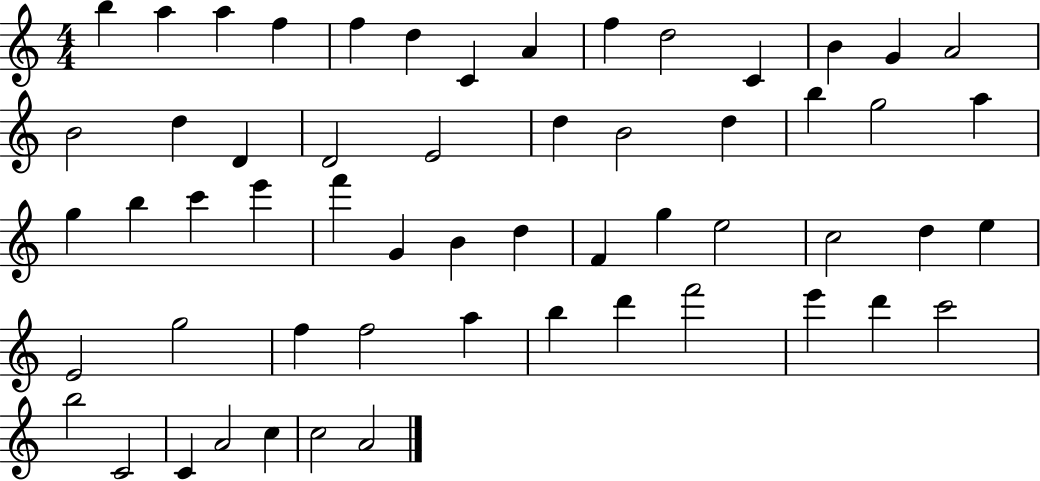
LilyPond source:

{
  \clef treble
  \numericTimeSignature
  \time 4/4
  \key c \major
  b''4 a''4 a''4 f''4 | f''4 d''4 c'4 a'4 | f''4 d''2 c'4 | b'4 g'4 a'2 | \break b'2 d''4 d'4 | d'2 e'2 | d''4 b'2 d''4 | b''4 g''2 a''4 | \break g''4 b''4 c'''4 e'''4 | f'''4 g'4 b'4 d''4 | f'4 g''4 e''2 | c''2 d''4 e''4 | \break e'2 g''2 | f''4 f''2 a''4 | b''4 d'''4 f'''2 | e'''4 d'''4 c'''2 | \break b''2 c'2 | c'4 a'2 c''4 | c''2 a'2 | \bar "|."
}